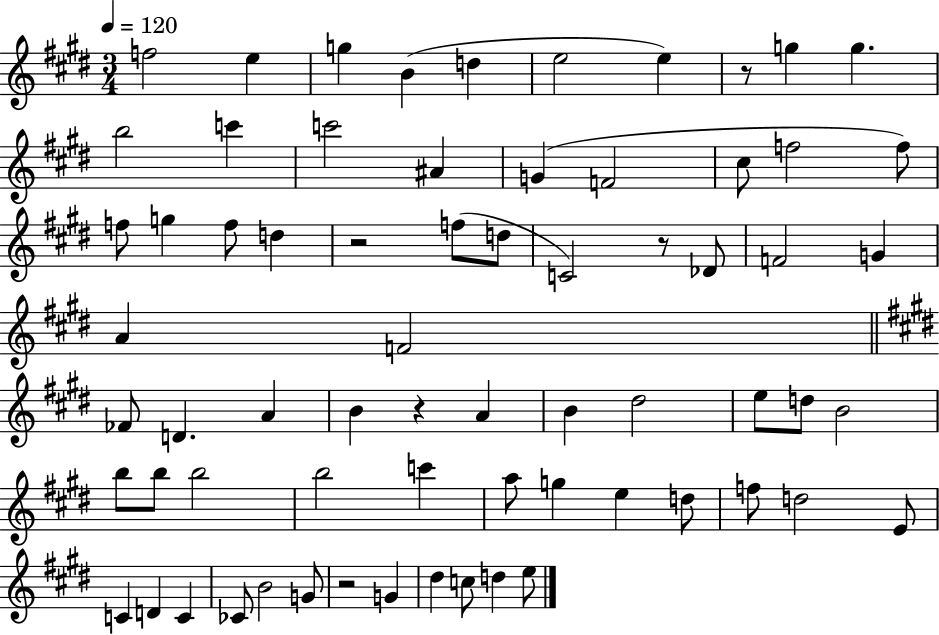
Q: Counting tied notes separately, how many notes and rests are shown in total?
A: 68